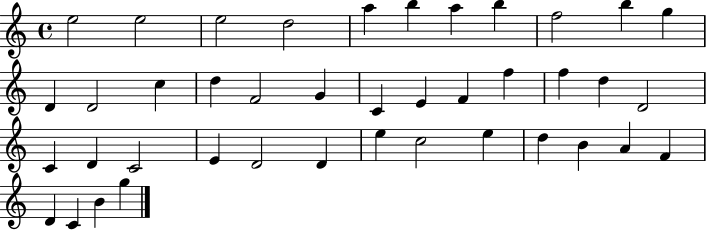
{
  \clef treble
  \time 4/4
  \defaultTimeSignature
  \key c \major
  e''2 e''2 | e''2 d''2 | a''4 b''4 a''4 b''4 | f''2 b''4 g''4 | \break d'4 d'2 c''4 | d''4 f'2 g'4 | c'4 e'4 f'4 f''4 | f''4 d''4 d'2 | \break c'4 d'4 c'2 | e'4 d'2 d'4 | e''4 c''2 e''4 | d''4 b'4 a'4 f'4 | \break d'4 c'4 b'4 g''4 | \bar "|."
}